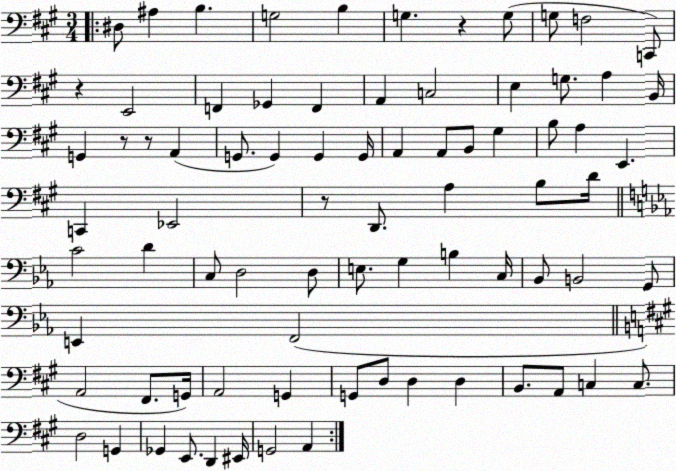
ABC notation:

X:1
T:
M:3/4
L:1/8
K:A clef=bass
|: ^D, ^A,2 B,3 | =G,4 B,2 | =G,3 z2 (=G, | =G, =F,4 =C,,) |
z2 E,,4 | =F,,2 _G,,2 =F,,2 | A,,2 =C,4 | E,2 =G,3/2 A,2 B,,/2 |
=G,,2 z z (A,,2 | =G,,3/2 =G,,2) =G,,2 =G,,/2 | A,,2 A,, B,, G,2 | B, A,2 E,,3 |
=C,,2 _E,,4 | z D,,3/2 A,2 B, D/2 ||
K:Eb clef=bass
C4 D2 | C, D,4 D, | =E,3/2 G,2 =B,2 C,/2 | B,, =B,,4 G,, |
=E,,2 (F,,4 ||
K:A clef=bass
A,,4 F,,3/2 =G,,/2) | A,,4 =G,,2 | =G,, D, D,2 D,2 | B,,3/2 A,, =C,2 =C,3/2 |
D,4 =G,,2 | _G,,2 E,,3/2 D,,2 ^E,,/2 | =G,,4 A,,2 :|